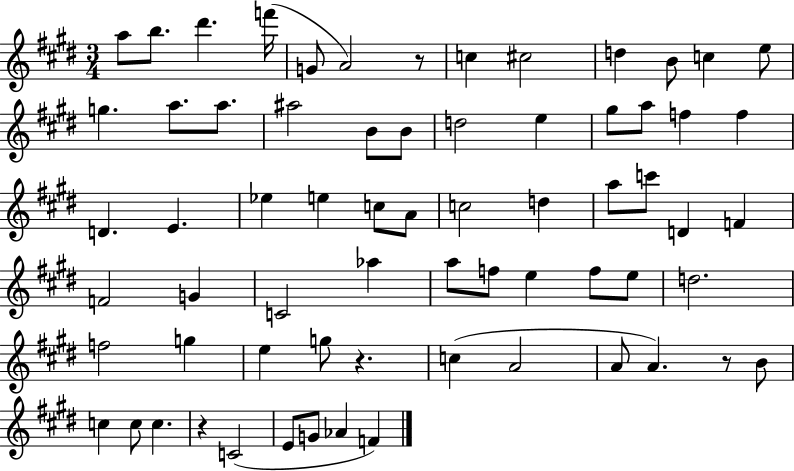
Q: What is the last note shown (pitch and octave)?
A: F4